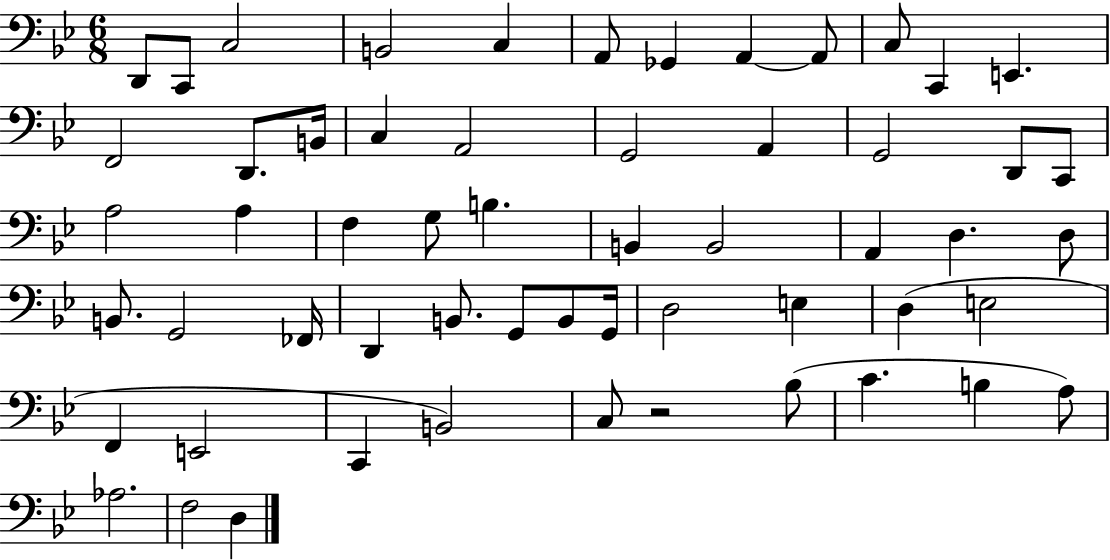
{
  \clef bass
  \numericTimeSignature
  \time 6/8
  \key bes \major
  d,8 c,8 c2 | b,2 c4 | a,8 ges,4 a,4~ a,8 | c8 c,4 e,4. | \break f,2 d,8. b,16 | c4 a,2 | g,2 a,4 | g,2 d,8 c,8 | \break a2 a4 | f4 g8 b4. | b,4 b,2 | a,4 d4. d8 | \break b,8. g,2 fes,16 | d,4 b,8. g,8 b,8 g,16 | d2 e4 | d4( e2 | \break f,4 e,2 | c,4 b,2) | c8 r2 bes8( | c'4. b4 a8) | \break aes2. | f2 d4 | \bar "|."
}